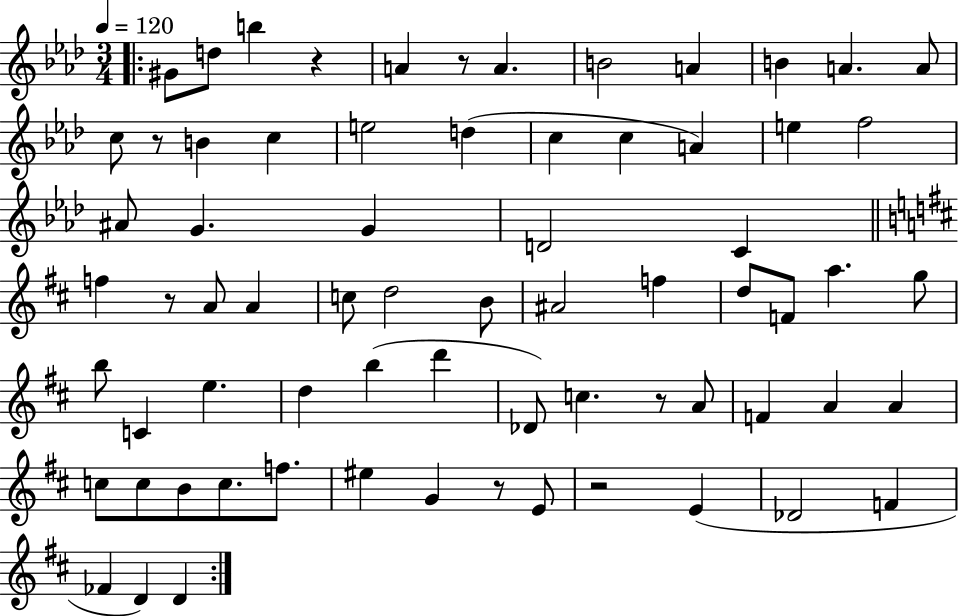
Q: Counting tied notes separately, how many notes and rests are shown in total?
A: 70